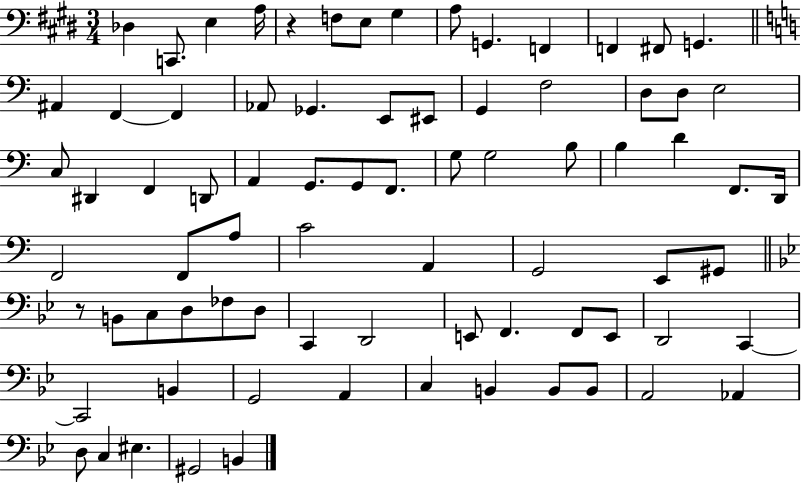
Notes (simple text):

Db3/q C2/e. E3/q A3/s R/q F3/e E3/e G#3/q A3/e G2/q. F2/q F2/q F#2/e G2/q. A#2/q F2/q F2/q Ab2/e Gb2/q. E2/e E#2/e G2/q F3/h D3/e D3/e E3/h C3/e D#2/q F2/q D2/e A2/q G2/e. G2/e F2/e. G3/e G3/h B3/e B3/q D4/q F2/e. D2/s F2/h F2/e A3/e C4/h A2/q G2/h E2/e G#2/e R/e B2/e C3/e D3/e Fb3/e D3/e C2/q D2/h E2/e F2/q. F2/e E2/e D2/h C2/q C2/h B2/q G2/h A2/q C3/q B2/q B2/e B2/e A2/h Ab2/q D3/e C3/q E#3/q. G#2/h B2/q